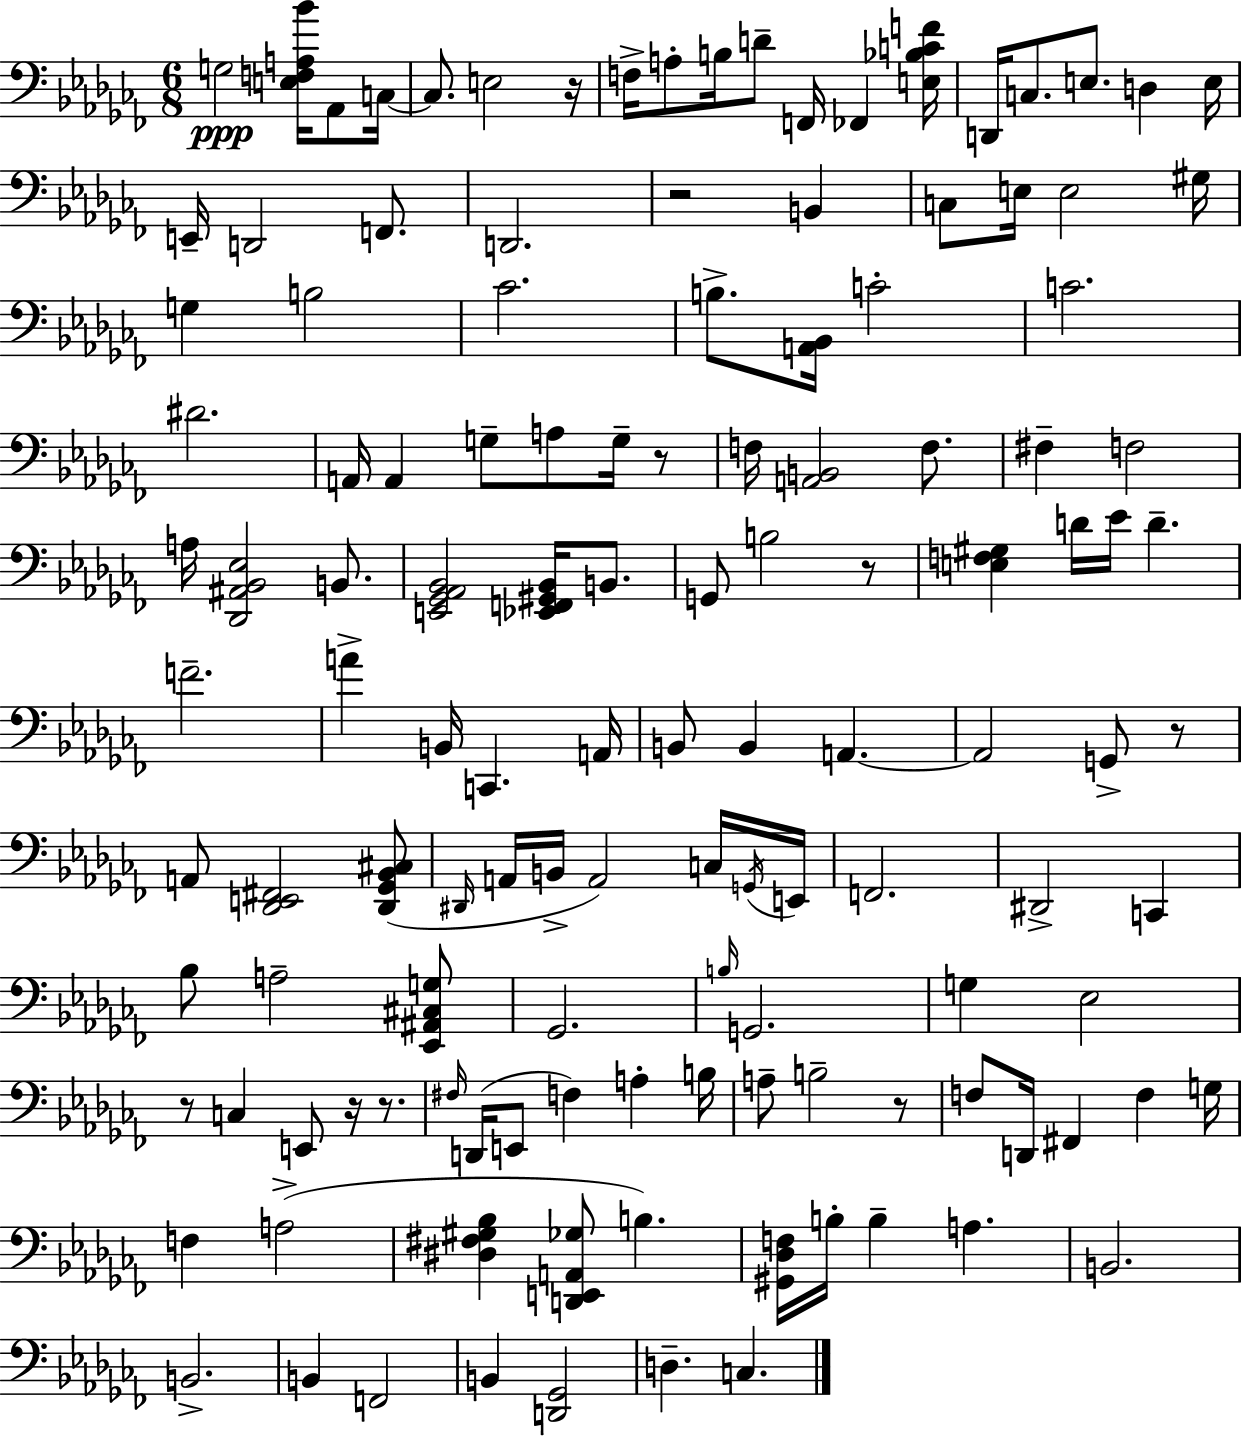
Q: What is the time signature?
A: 6/8